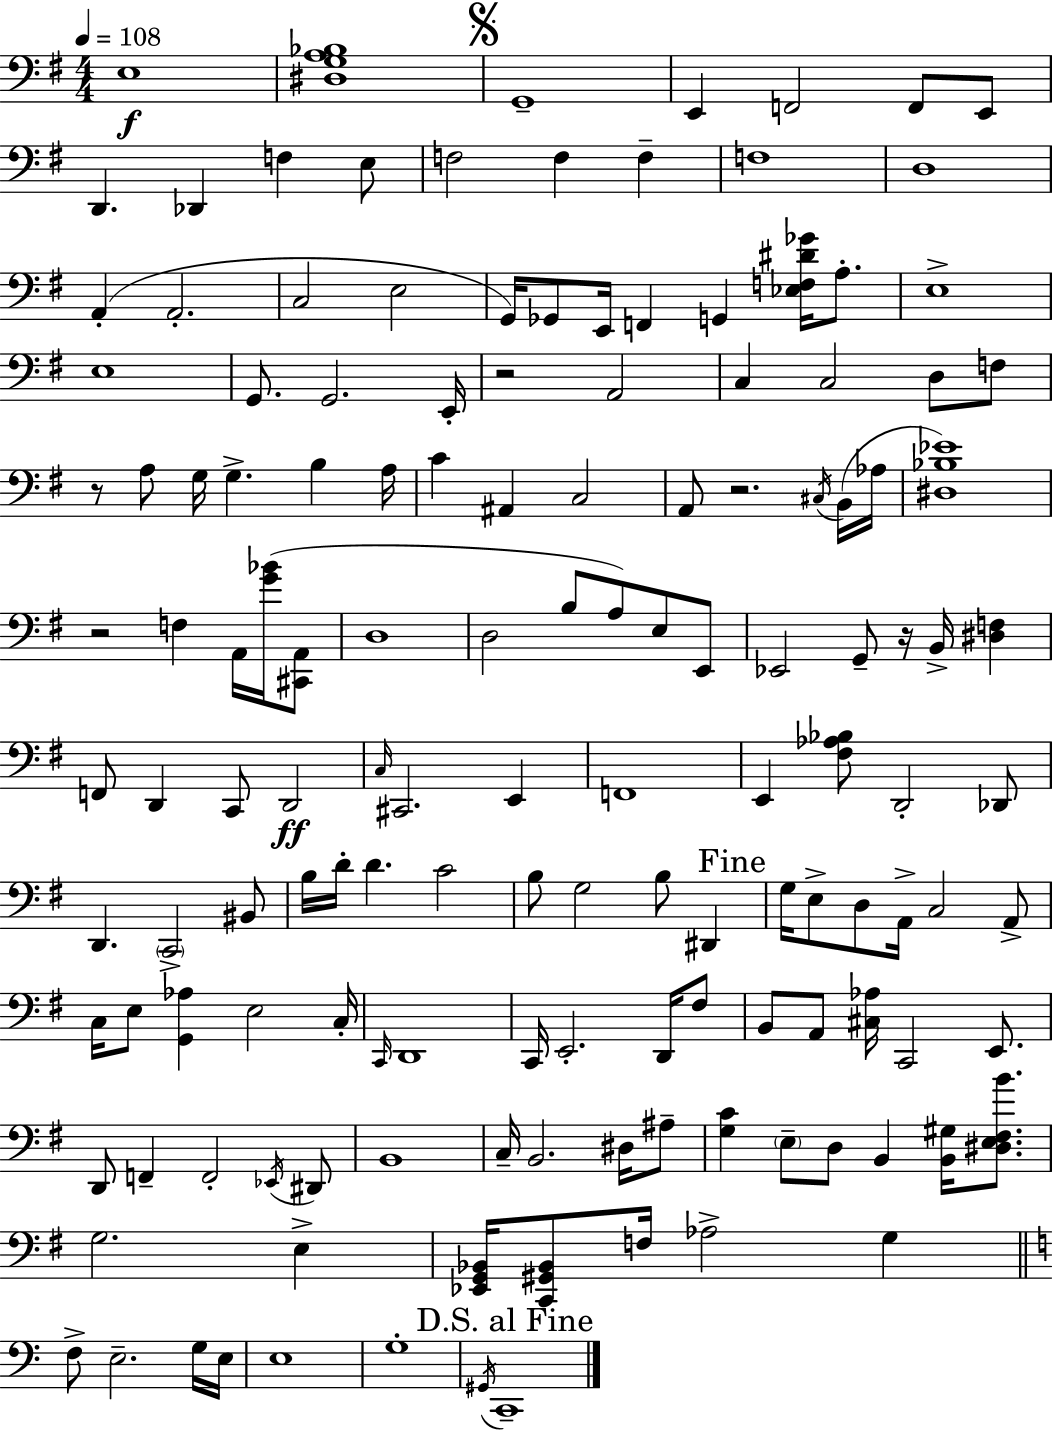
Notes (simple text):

E3/w [D#3,G3,A3,Bb3]/w G2/w E2/q F2/h F2/e E2/e D2/q. Db2/q F3/q E3/e F3/h F3/q F3/q F3/w D3/w A2/q A2/h. C3/h E3/h G2/s Gb2/e E2/s F2/q G2/q [Eb3,F3,D#4,Gb4]/s A3/e. E3/w E3/w G2/e. G2/h. E2/s R/h A2/h C3/q C3/h D3/e F3/e R/e A3/e G3/s G3/q. B3/q A3/s C4/q A#2/q C3/h A2/e R/h. {C#3/s} B2/s Ab3/s [D#3,Bb3,Eb4]/w R/h F3/q A2/s [G4,Bb4]/s [C#2,A2]/e D3/w D3/h B3/e A3/e E3/e E2/e Eb2/h G2/e R/s B2/s [D#3,F3]/q F2/e D2/q C2/e D2/h {C3/s} C#2/h. E2/q F2/w E2/q [F#3,Ab3,Bb3]/e D2/h Db2/e D2/q. C2/h B#2/e B3/s D4/s D4/q. C4/h B3/e G3/h B3/e D#2/q G3/s E3/e D3/e A2/s C3/h A2/e C3/s E3/e [G2,Ab3]/q E3/h C3/s {C2/s} D2/w C2/s E2/h. D2/s F#3/e B2/e A2/e [C#3,Ab3]/s C2/h E2/e. D2/e F2/q F2/h {Eb2/s} D#2/e B2/w C3/s B2/h. D#3/s A#3/e [G3,C4]/q E3/e D3/e B2/q [B2,G#3]/s [D#3,E3,F#3,B4]/e. G3/h. E3/q [Eb2,G2,Bb2]/s [C2,G#2,Bb2]/e F3/s Ab3/h G3/q F3/e E3/h. G3/s E3/s E3/w G3/w {G#2/s} C2/w